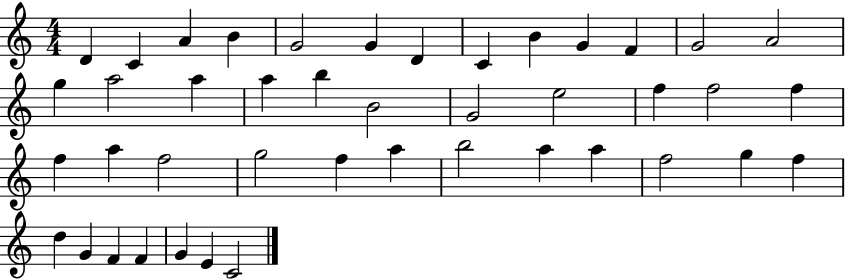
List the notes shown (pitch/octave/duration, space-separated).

D4/q C4/q A4/q B4/q G4/h G4/q D4/q C4/q B4/q G4/q F4/q G4/h A4/h G5/q A5/h A5/q A5/q B5/q B4/h G4/h E5/h F5/q F5/h F5/q F5/q A5/q F5/h G5/h F5/q A5/q B5/h A5/q A5/q F5/h G5/q F5/q D5/q G4/q F4/q F4/q G4/q E4/q C4/h